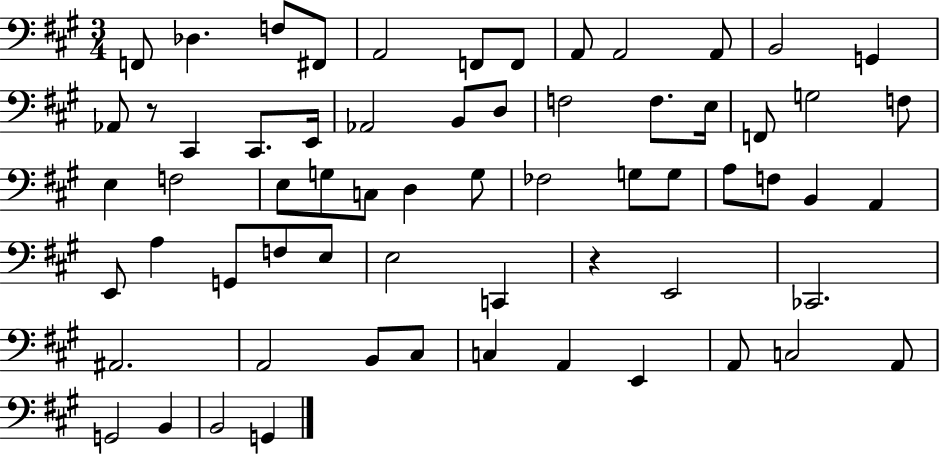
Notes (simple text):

F2/e Db3/q. F3/e F#2/e A2/h F2/e F2/e A2/e A2/h A2/e B2/h G2/q Ab2/e R/e C#2/q C#2/e. E2/s Ab2/h B2/e D3/e F3/h F3/e. E3/s F2/e G3/h F3/e E3/q F3/h E3/e G3/e C3/e D3/q G3/e Fb3/h G3/e G3/e A3/e F3/e B2/q A2/q E2/e A3/q G2/e F3/e E3/e E3/h C2/q R/q E2/h Cb2/h. A#2/h. A2/h B2/e C#3/e C3/q A2/q E2/q A2/e C3/h A2/e G2/h B2/q B2/h G2/q